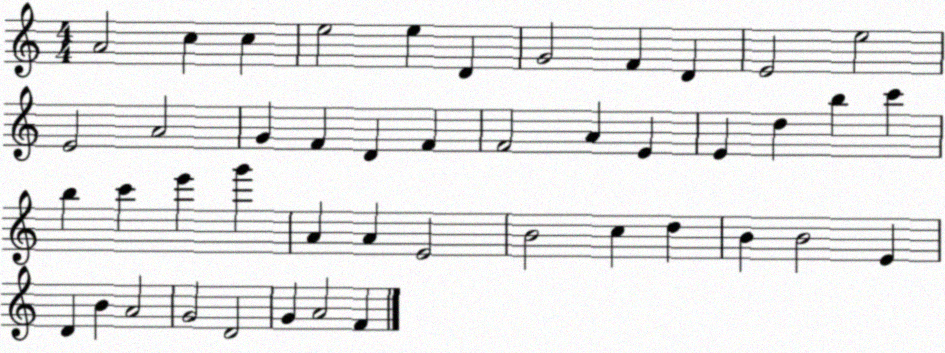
X:1
T:
M:4/4
L:1/8
K:C
A4 c2 c2 | e4 e2 D2 | G4 F2 D2 | E4 e4 |
E4 A4 | G2 F2 D2 F2 | F4 A2 E2 | E2 d2 b2 c'2 |
b2 c'2 e'2 g'2 | A2 A2 E4 | B4 c2 d2 | B2 B4 E2 |
D2 B2 A4 | G4 D4 | G2 A4 F2 |]